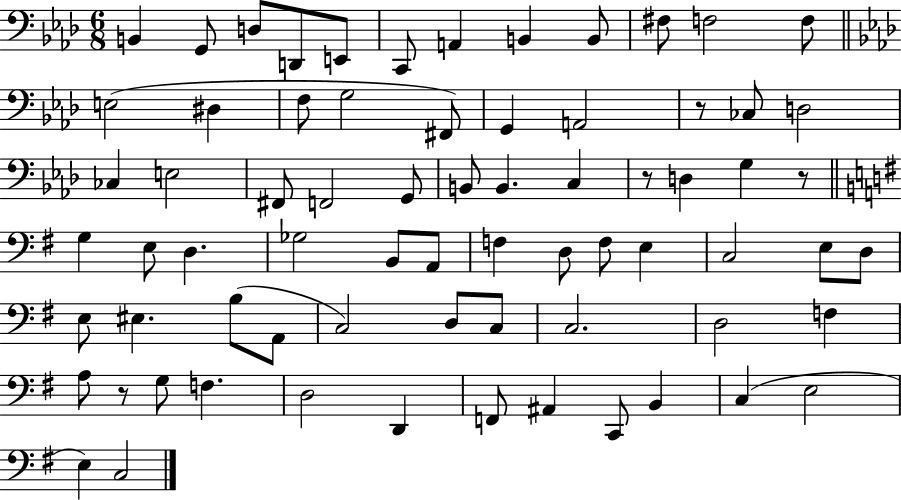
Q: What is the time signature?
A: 6/8